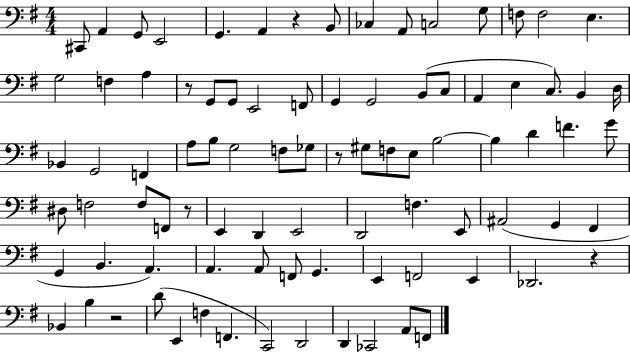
C#2/e A2/q G2/e E2/h G2/q. A2/q R/q B2/e Cb3/q A2/e C3/h G3/e F3/e F3/h E3/q. G3/h F3/q A3/q R/e G2/e G2/e E2/h F2/e G2/q G2/h B2/e C3/e A2/q E3/q C3/e. B2/q D3/s Bb2/q G2/h F2/q A3/e B3/e G3/h F3/e Gb3/e R/e G#3/e F3/e E3/e B3/h B3/q D4/q F4/q. G4/e D#3/e F3/h F3/e F2/e R/e E2/q D2/q E2/h D2/h F3/q. E2/e A#2/h G2/q F#2/q G2/q B2/q. A2/q. A2/q. A2/e F2/e G2/q. E2/q F2/h E2/q Db2/h. R/q Bb2/q B3/q R/h D4/e E2/q F3/q F2/q. C2/h D2/h D2/q Cb2/h A2/e F2/e